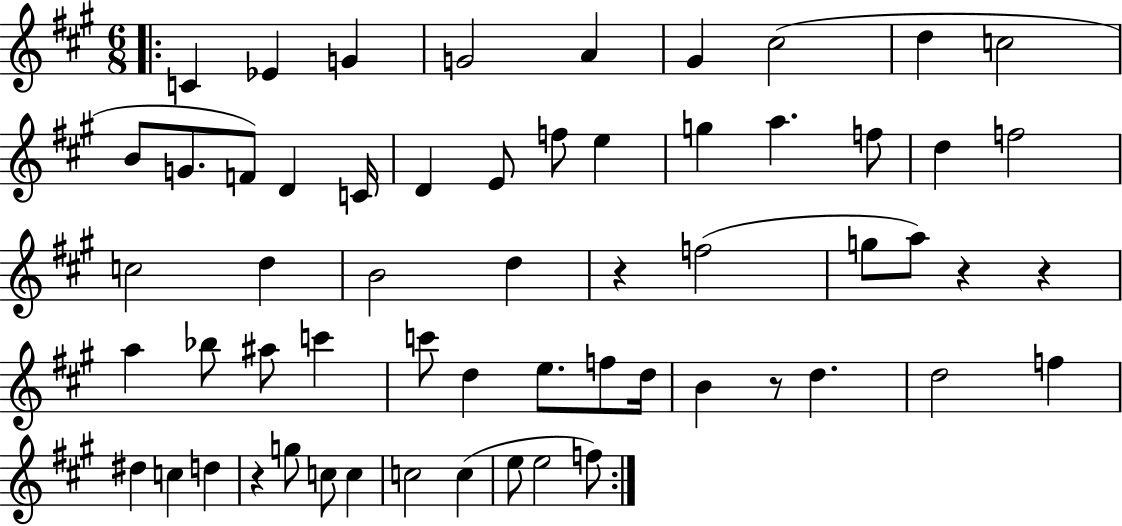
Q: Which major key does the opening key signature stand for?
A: A major